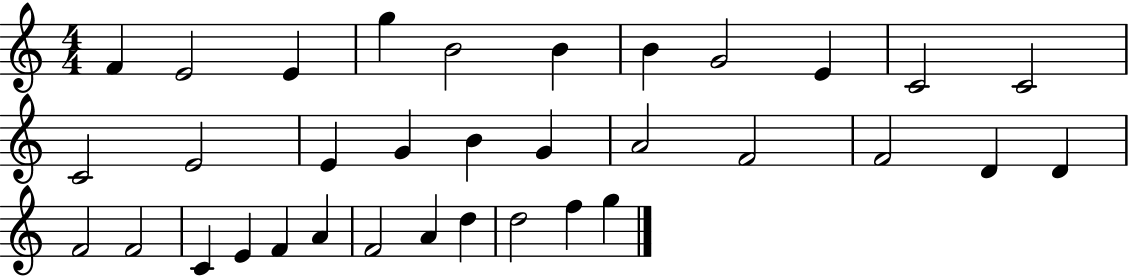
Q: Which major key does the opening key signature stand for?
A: C major